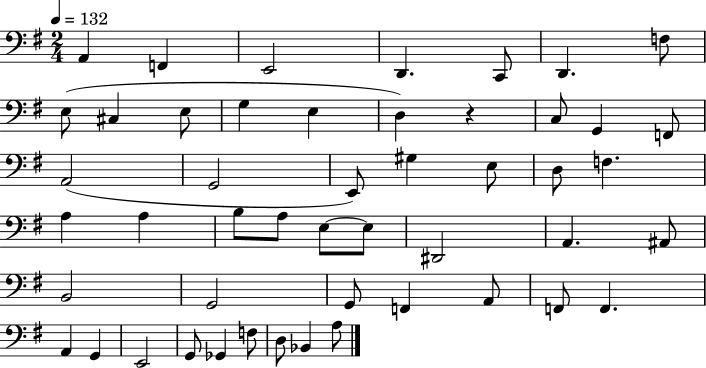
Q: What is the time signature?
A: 2/4